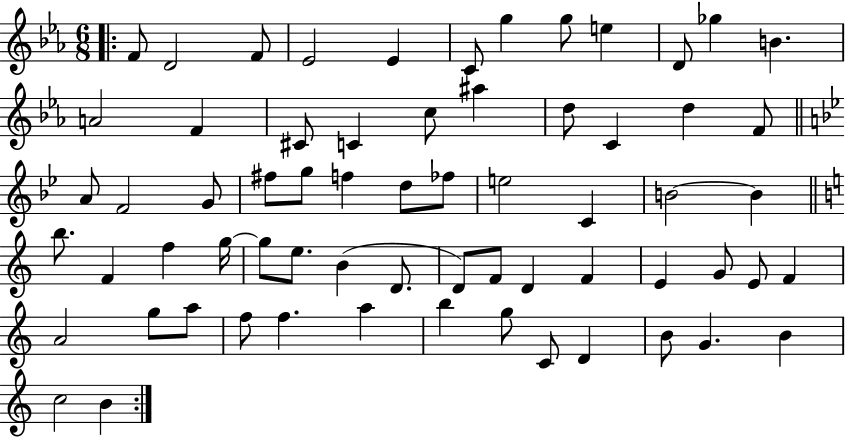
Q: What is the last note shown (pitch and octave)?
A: B4